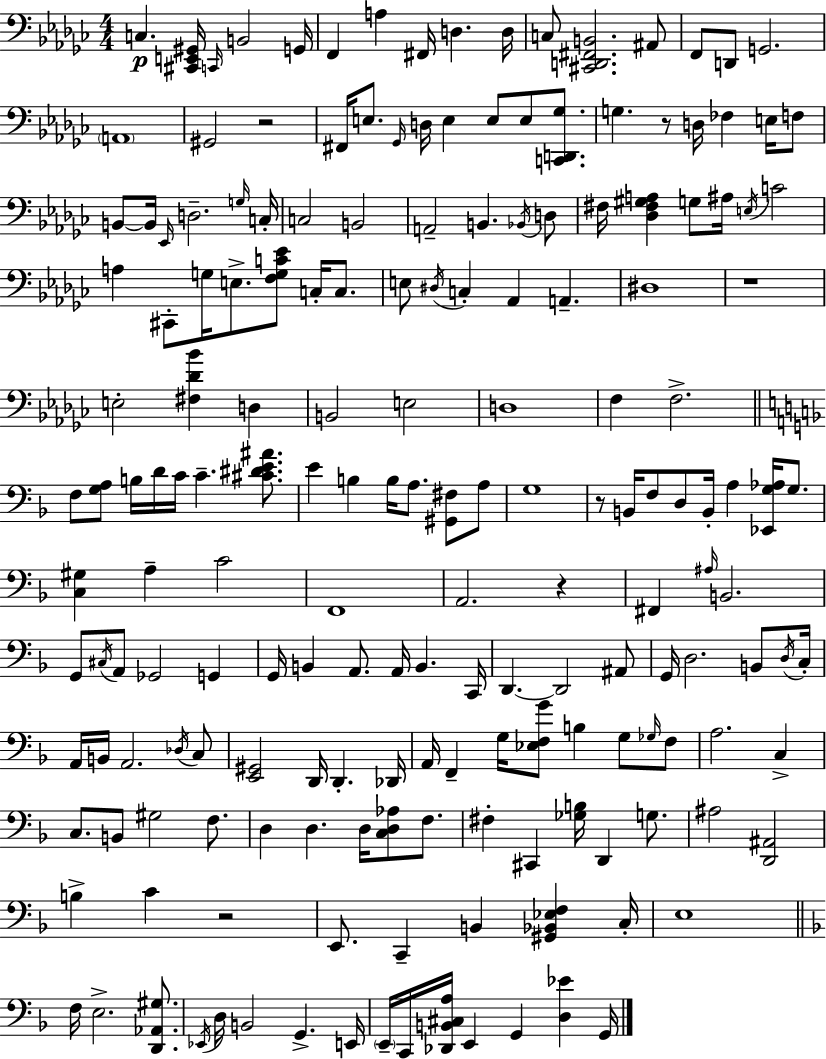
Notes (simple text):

C3/q. [C#2,E2,G#2]/s {C2/s} B2/h G2/s F2/q A3/q F#2/s D3/q. D3/s C3/e [C#2,D2,F#2,B2]/h. A#2/e F2/e D2/e G2/h. A2/w G#2/h R/h F#2/s E3/e. {Gb2/s} D3/s E3/q E3/e E3/e [C2,D2,Gb3]/e. G3/q. R/e D3/s Fb3/q E3/s F3/e B2/e B2/s {Eb2/s} D3/h. {G3/s} C3/s C3/h B2/h A2/h B2/q. {Bb2/s} D3/e F#3/s [Db3,F#3,G#3,A3]/q G3/e A#3/s {E3/s} C4/h A3/q C#2/e G3/s E3/e. [F3,G3,C4,Eb4]/e C3/s C3/e. E3/e {D#3/s} C3/q Ab2/q A2/q. D#3/w R/w E3/h [F#3,Db4,Bb4]/q D3/q B2/h E3/h D3/w F3/q F3/h. F3/e [G3,A3]/e B3/s D4/s C4/s C4/q. [C#4,D#4,E4,A#4]/e. E4/q B3/q B3/s A3/e. [G#2,F#3]/e A3/e G3/w R/e B2/s F3/e D3/e B2/s A3/q [Eb2,G3,Ab3]/s G3/e. [C3,G#3]/q A3/q C4/h F2/w A2/h. R/q F#2/q {A#3/s} B2/h. G2/e {C#3/s} A2/e Gb2/h G2/q G2/s B2/q A2/e. A2/s B2/q. C2/s D2/q. D2/h A#2/e G2/s D3/h. B2/e {D3/s} C3/s A2/s B2/s A2/h. {Db3/s} C3/e [E2,G#2]/h D2/s D2/q. Db2/s A2/s F2/q G3/s [Eb3,F3,G4]/e B3/q G3/e {Gb3/s} F3/e A3/h. C3/q C3/e. B2/e G#3/h F3/e. D3/q D3/q. D3/s [C3,D3,Ab3]/e F3/e. F#3/q C#2/q [Gb3,B3]/s D2/q G3/e. A#3/h [D2,A#2]/h B3/q C4/q R/h E2/e. C2/q B2/q [G#2,Bb2,Eb3,F3]/q C3/s E3/w F3/s E3/h. [D2,Ab2,G#3]/e. {Eb2/s} D3/s B2/h G2/q. E2/s E2/s C2/s [Db2,B2,C#3,A3]/s E2/q G2/q [D3,Eb4]/q G2/s